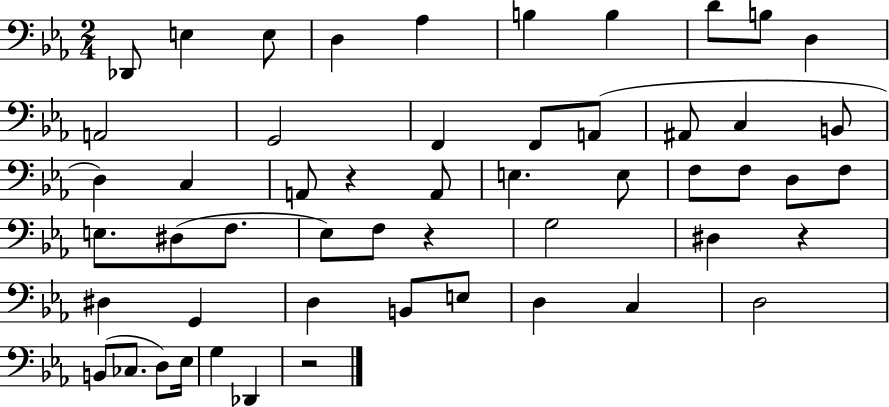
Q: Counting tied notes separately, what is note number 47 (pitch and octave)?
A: Eb3